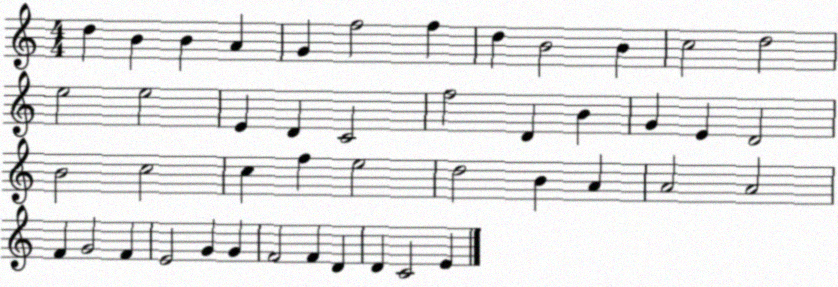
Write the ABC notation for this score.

X:1
T:
M:4/4
L:1/8
K:C
d2 B2 B2 A2 | G2 f4 f2 | d2 B4 B2 | c4 d4 |
e4 e4 | E2 D2 C4 | f4 D2 B2 | G2 E2 D4 |
B4 c4 | c2 f2 e4 | d4 B2 A2 | A4 A4 |
F2 G4 F2 | E4 G2 G2 | F4 F2 D2 | D2 C4 E2 |]